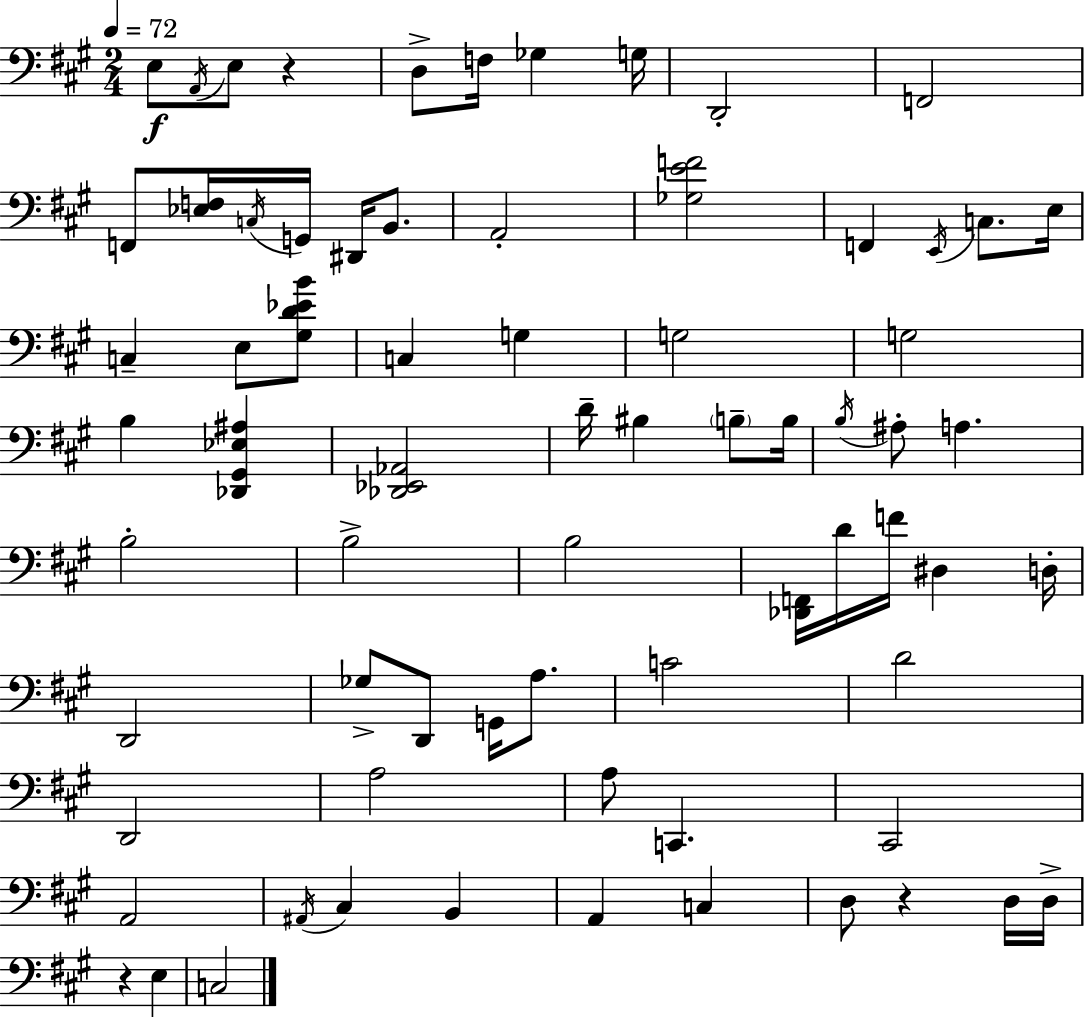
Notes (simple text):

E3/e {A2/s} E3/e R/q D3/e F3/s Gb3/q G3/s D2/h F2/h F2/e [Eb3,F3]/s {C3/s} G2/s D#2/s B2/e. A2/h [Gb3,E4,F4]/h F2/q {E2/s} C3/e. E3/s C3/q E3/e [G#3,D4,Eb4,B4]/e C3/q G3/q G3/h G3/h B3/q [Db2,G#2,Eb3,A#3]/q [Db2,Eb2,Ab2]/h D4/s B#3/q B3/e B3/s {B3/s} A#3/e A3/q. B3/h B3/h B3/h [Db2,F2]/s D4/s F4/s D#3/q D3/s D2/h Gb3/e D2/e G2/s A3/e. C4/h D4/h D2/h A3/h A3/e C2/q. C#2/h A2/h {A#2/s} C#3/q B2/q A2/q C3/q D3/e R/q D3/s D3/s R/q E3/q C3/h